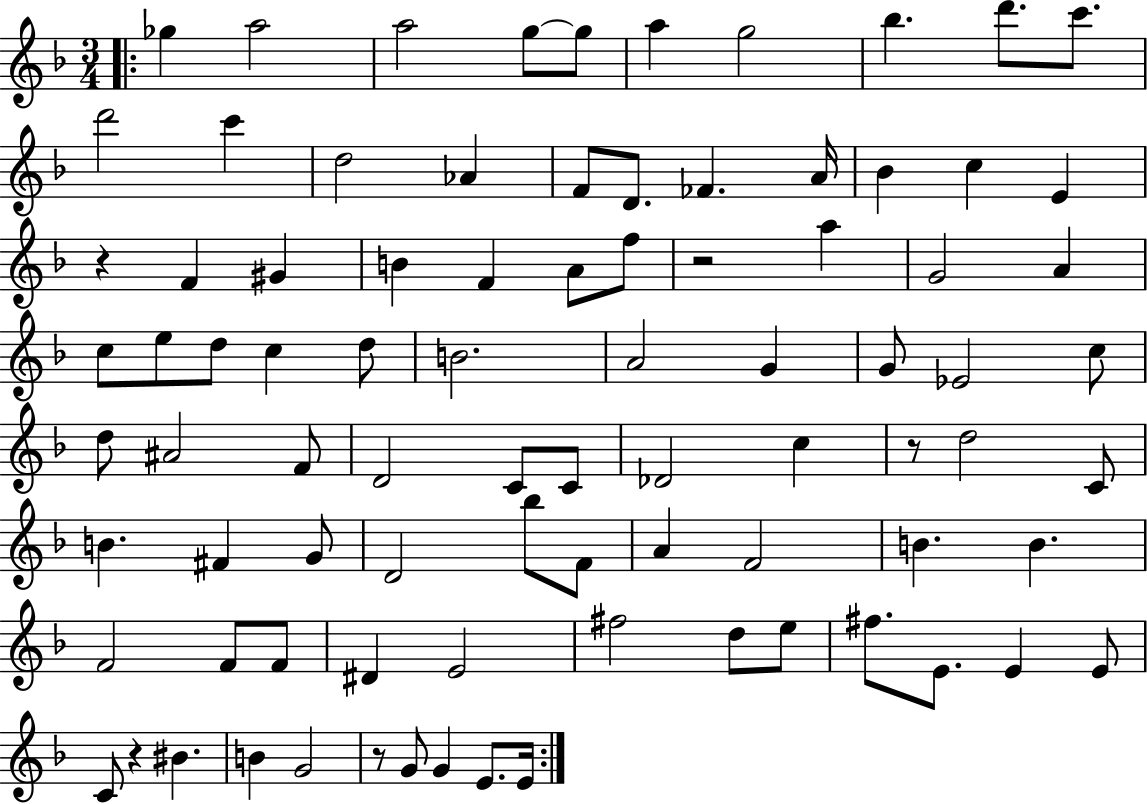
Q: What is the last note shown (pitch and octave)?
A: E4